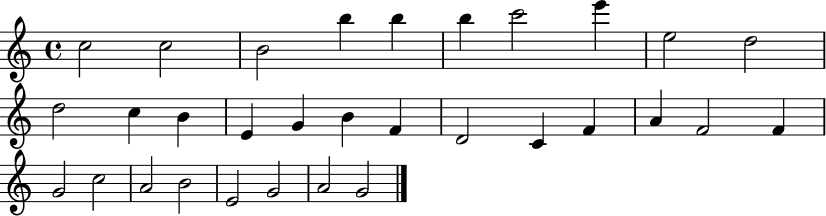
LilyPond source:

{
  \clef treble
  \time 4/4
  \defaultTimeSignature
  \key c \major
  c''2 c''2 | b'2 b''4 b''4 | b''4 c'''2 e'''4 | e''2 d''2 | \break d''2 c''4 b'4 | e'4 g'4 b'4 f'4 | d'2 c'4 f'4 | a'4 f'2 f'4 | \break g'2 c''2 | a'2 b'2 | e'2 g'2 | a'2 g'2 | \break \bar "|."
}